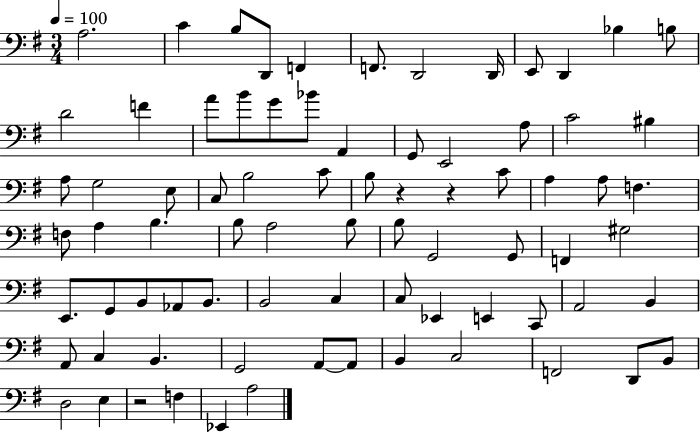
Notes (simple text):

A3/h. C4/q B3/e D2/e F2/q F2/e. D2/h D2/s E2/e D2/q Bb3/q B3/e D4/h F4/q A4/e B4/e G4/e Bb4/e A2/q G2/e E2/h A3/e C4/h B#3/q A3/e G3/h E3/e C3/e B3/h C4/e B3/e R/q R/q C4/e A3/q A3/e F3/q. F3/e A3/q B3/q. B3/e A3/h B3/e B3/e G2/h G2/e F2/q G#3/h E2/e. G2/e B2/e Ab2/e B2/e. B2/h C3/q C3/e Eb2/q E2/q C2/e A2/h B2/q A2/e C3/q B2/q. G2/h A2/e A2/e B2/q C3/h F2/h D2/e B2/e D3/h E3/q R/h F3/q Eb2/q A3/h